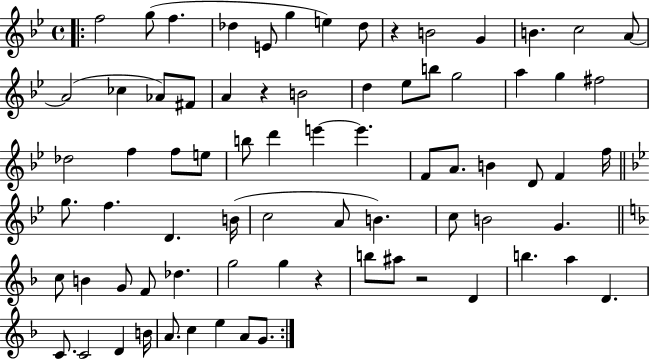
{
  \clef treble
  \time 4/4
  \defaultTimeSignature
  \key bes \major
  \repeat volta 2 { \bar ".|:" f''2 g''8( f''4. | des''4 e'8 g''4 e''4) des''8 | r4 b'2 g'4 | b'4. c''2 a'8~ | \break a'2( ces''4 aes'8) fis'8 | a'4 r4 b'2 | d''4 ees''8 b''8 g''2 | a''4 g''4 fis''2 | \break des''2 f''4 f''8 e''8 | b''8 d'''4 e'''4~ e'''4. | f'8 a'8. b'4 d'8 f'4 f''16 | \bar "||" \break \key bes \major g''8. f''4. d'4. b'16( | c''2 a'8 b'4.) | c''8 b'2 g'4. | \bar "||" \break \key f \major c''8 b'4 g'8 f'8 des''4. | g''2 g''4 r4 | b''8 ais''8 r2 d'4 | b''4. a''4 d'4. | \break c'8. c'2 d'4 b'16 | a'8. c''4 e''4 a'8 g'8. | }
}